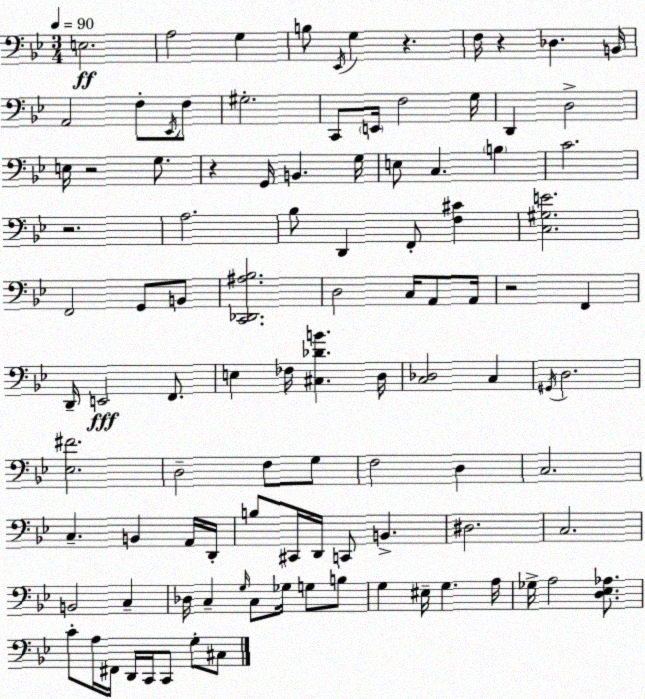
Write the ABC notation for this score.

X:1
T:
M:3/4
L:1/8
Q:1/4=90
K:Bb clef=bass
!ff!=E,6 | A,4 G,2 | =B, {/E,,/2} G,2 z3 | F,/2 z2 _D,3 =B,,/2 |
A,,4 .F, {/E,,/2} F, | .^G,6 | C,, =E,,/2 F,4 G,/2 | D,,2 !accent!D,4 |
=E,/2 z4 G,3/2 | z2 G,,/2 =B,,3 G,/2 | =E, C,3 =B,2 | C6 |
z6 | A,6 | B, D,,2 .F,, [F,^C]2 | [C,^G,=E]6 |
F,,4 G,, =B,, | [C,,_D,,^A,B,]6 | D,4 C,/2 A,, A,,/2 | z4 F,,2 |
!tenuto!D,,/2 !fff!=E,,4 F,,3/2 | =E,2 _F,/2 [^C,_D=B]3 =D,/2 | [C,_D,]4 C,2 | {/^G,,/2} D,6 |
[E,^F]6 | !tenuto!D,4 F, G, | F,4 D,2 | C,6 |
!tenuto!C,3 =B,,2 A,,/2 .D,,/2 | =B, ^C,,/2 D,,/2 =C,, !accent!=B,,3 | ^D,6 | C,6 |
=B,,4 !tenuto!C,2 | _D,/2 !tenuto!C,2 {G,/2} C, _G,/2 =G, =B, | G,2 !tenuto!^E,/2 G,3 A,/2 | !accent!_G,/2 A,4 [D,E,_A,]3/2 |
.C A,/2 ^F,,/2 D,,/2 C,,/2 C,, .G, ^C, |]